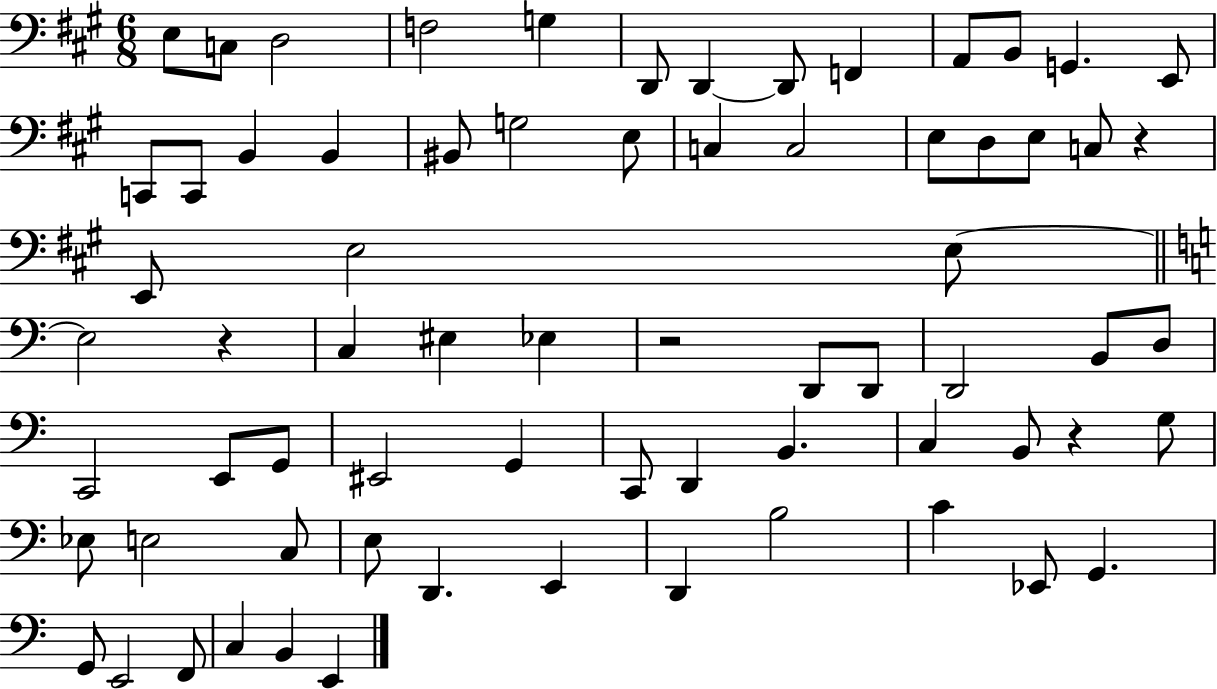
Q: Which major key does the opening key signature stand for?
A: A major